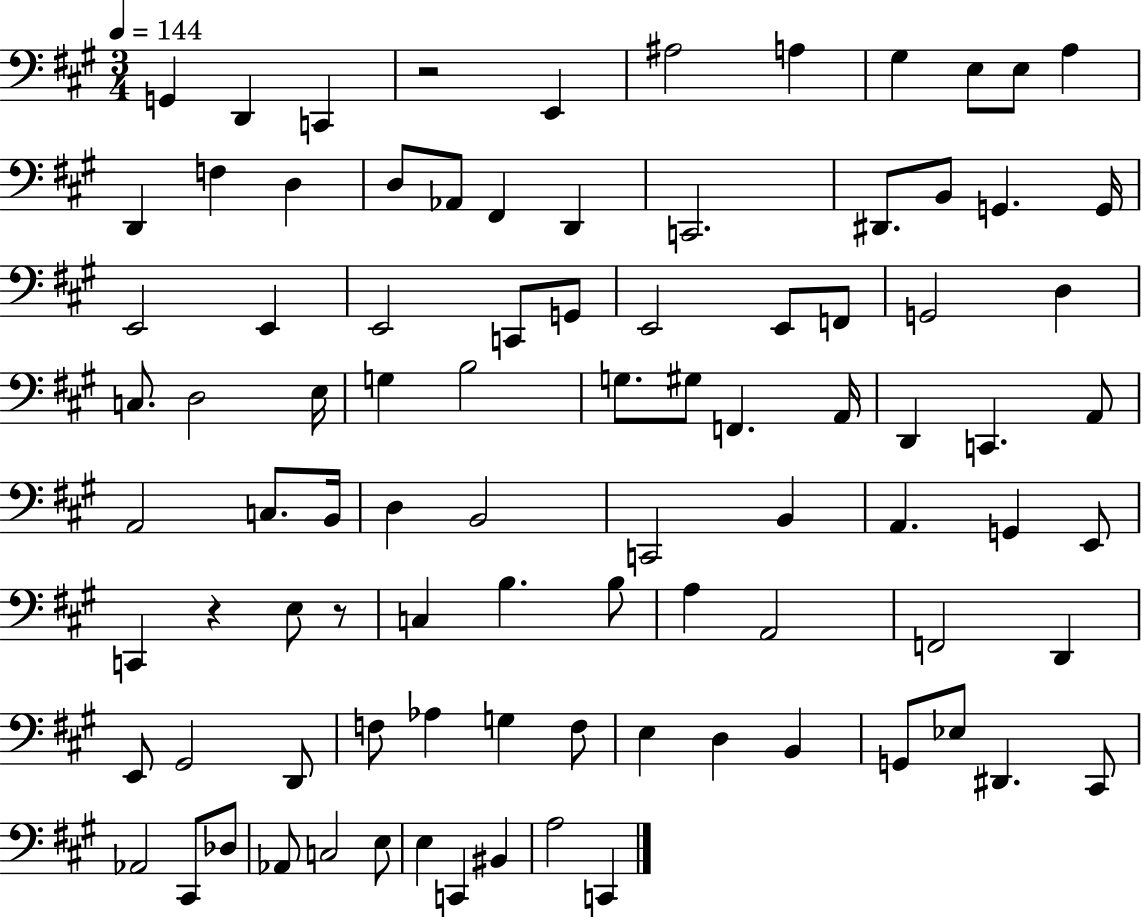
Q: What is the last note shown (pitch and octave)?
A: C2